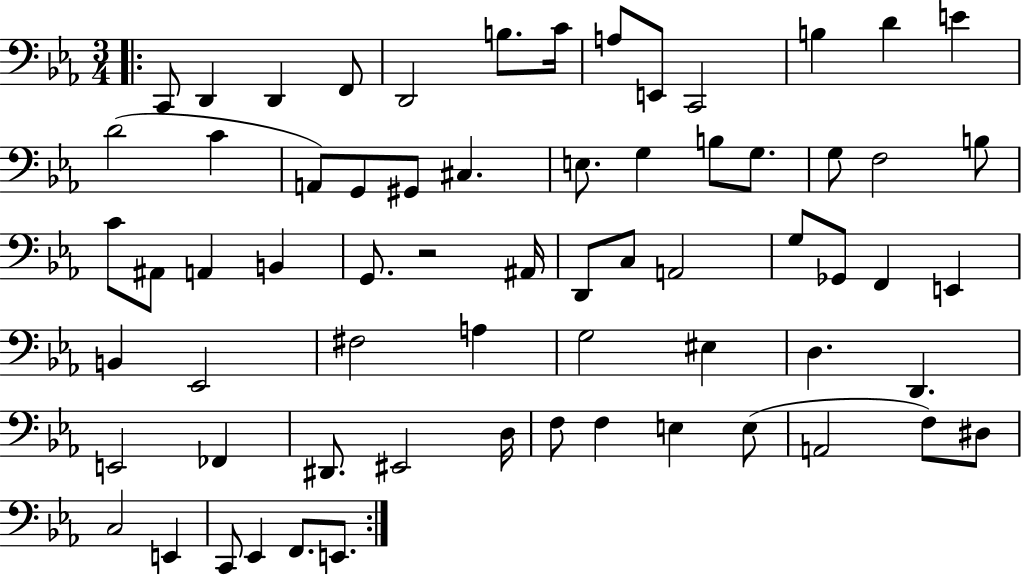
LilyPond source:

{
  \clef bass
  \numericTimeSignature
  \time 3/4
  \key ees \major
  \repeat volta 2 { \bar ".|:" c,8 d,4 d,4 f,8 | d,2 b8. c'16 | a8 e,8 c,2 | b4 d'4 e'4 | \break d'2( c'4 | a,8) g,8 gis,8 cis4. | e8. g4 b8 g8. | g8 f2 b8 | \break c'8 ais,8 a,4 b,4 | g,8. r2 ais,16 | d,8 c8 a,2 | g8 ges,8 f,4 e,4 | \break b,4 ees,2 | fis2 a4 | g2 eis4 | d4. d,4. | \break e,2 fes,4 | dis,8. eis,2 d16 | f8 f4 e4 e8( | a,2 f8) dis8 | \break c2 e,4 | c,8 ees,4 f,8. e,8. | }
}